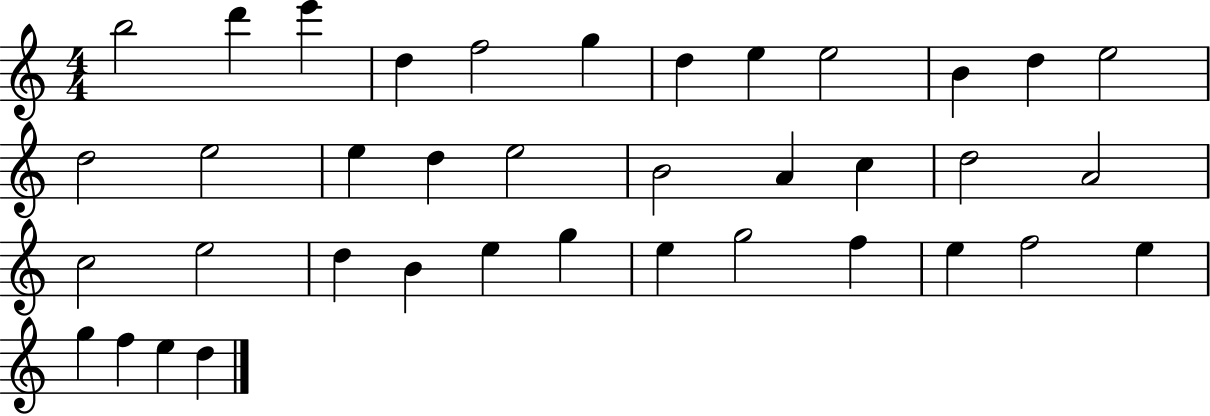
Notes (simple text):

B5/h D6/q E6/q D5/q F5/h G5/q D5/q E5/q E5/h B4/q D5/q E5/h D5/h E5/h E5/q D5/q E5/h B4/h A4/q C5/q D5/h A4/h C5/h E5/h D5/q B4/q E5/q G5/q E5/q G5/h F5/q E5/q F5/h E5/q G5/q F5/q E5/q D5/q